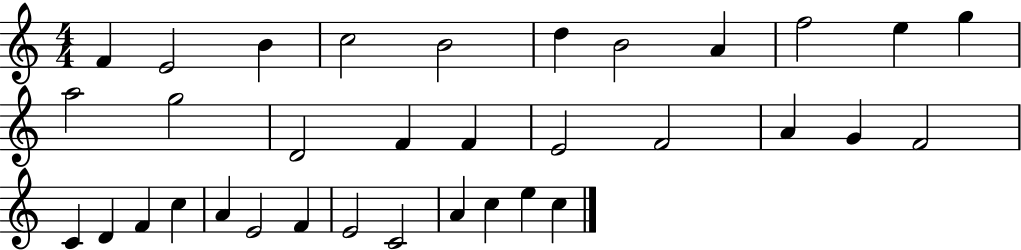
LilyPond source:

{
  \clef treble
  \numericTimeSignature
  \time 4/4
  \key c \major
  f'4 e'2 b'4 | c''2 b'2 | d''4 b'2 a'4 | f''2 e''4 g''4 | \break a''2 g''2 | d'2 f'4 f'4 | e'2 f'2 | a'4 g'4 f'2 | \break c'4 d'4 f'4 c''4 | a'4 e'2 f'4 | e'2 c'2 | a'4 c''4 e''4 c''4 | \break \bar "|."
}